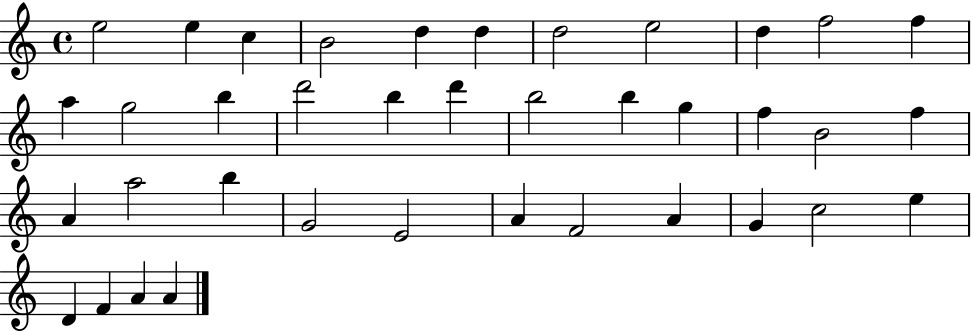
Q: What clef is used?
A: treble